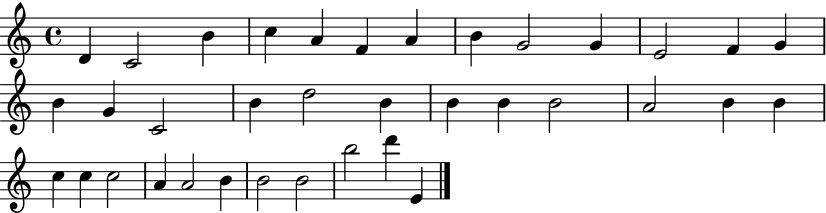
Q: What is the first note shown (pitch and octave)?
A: D4